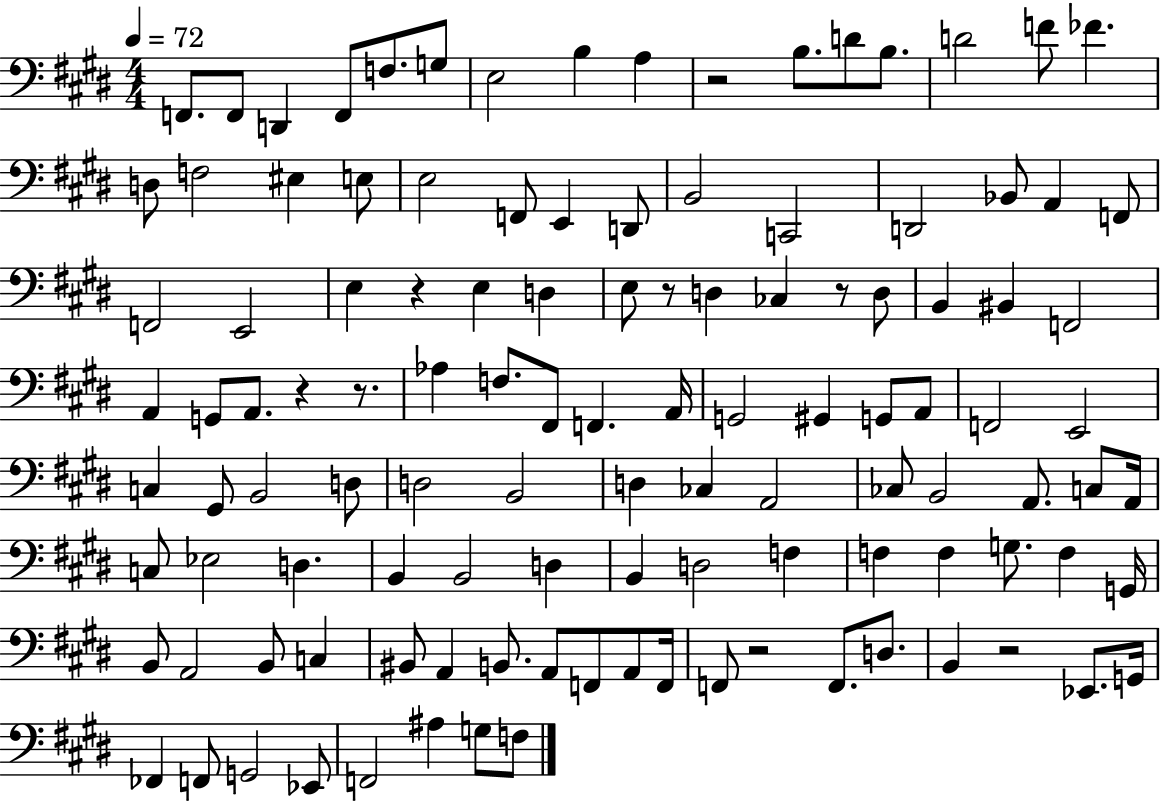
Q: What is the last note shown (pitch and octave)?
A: F3